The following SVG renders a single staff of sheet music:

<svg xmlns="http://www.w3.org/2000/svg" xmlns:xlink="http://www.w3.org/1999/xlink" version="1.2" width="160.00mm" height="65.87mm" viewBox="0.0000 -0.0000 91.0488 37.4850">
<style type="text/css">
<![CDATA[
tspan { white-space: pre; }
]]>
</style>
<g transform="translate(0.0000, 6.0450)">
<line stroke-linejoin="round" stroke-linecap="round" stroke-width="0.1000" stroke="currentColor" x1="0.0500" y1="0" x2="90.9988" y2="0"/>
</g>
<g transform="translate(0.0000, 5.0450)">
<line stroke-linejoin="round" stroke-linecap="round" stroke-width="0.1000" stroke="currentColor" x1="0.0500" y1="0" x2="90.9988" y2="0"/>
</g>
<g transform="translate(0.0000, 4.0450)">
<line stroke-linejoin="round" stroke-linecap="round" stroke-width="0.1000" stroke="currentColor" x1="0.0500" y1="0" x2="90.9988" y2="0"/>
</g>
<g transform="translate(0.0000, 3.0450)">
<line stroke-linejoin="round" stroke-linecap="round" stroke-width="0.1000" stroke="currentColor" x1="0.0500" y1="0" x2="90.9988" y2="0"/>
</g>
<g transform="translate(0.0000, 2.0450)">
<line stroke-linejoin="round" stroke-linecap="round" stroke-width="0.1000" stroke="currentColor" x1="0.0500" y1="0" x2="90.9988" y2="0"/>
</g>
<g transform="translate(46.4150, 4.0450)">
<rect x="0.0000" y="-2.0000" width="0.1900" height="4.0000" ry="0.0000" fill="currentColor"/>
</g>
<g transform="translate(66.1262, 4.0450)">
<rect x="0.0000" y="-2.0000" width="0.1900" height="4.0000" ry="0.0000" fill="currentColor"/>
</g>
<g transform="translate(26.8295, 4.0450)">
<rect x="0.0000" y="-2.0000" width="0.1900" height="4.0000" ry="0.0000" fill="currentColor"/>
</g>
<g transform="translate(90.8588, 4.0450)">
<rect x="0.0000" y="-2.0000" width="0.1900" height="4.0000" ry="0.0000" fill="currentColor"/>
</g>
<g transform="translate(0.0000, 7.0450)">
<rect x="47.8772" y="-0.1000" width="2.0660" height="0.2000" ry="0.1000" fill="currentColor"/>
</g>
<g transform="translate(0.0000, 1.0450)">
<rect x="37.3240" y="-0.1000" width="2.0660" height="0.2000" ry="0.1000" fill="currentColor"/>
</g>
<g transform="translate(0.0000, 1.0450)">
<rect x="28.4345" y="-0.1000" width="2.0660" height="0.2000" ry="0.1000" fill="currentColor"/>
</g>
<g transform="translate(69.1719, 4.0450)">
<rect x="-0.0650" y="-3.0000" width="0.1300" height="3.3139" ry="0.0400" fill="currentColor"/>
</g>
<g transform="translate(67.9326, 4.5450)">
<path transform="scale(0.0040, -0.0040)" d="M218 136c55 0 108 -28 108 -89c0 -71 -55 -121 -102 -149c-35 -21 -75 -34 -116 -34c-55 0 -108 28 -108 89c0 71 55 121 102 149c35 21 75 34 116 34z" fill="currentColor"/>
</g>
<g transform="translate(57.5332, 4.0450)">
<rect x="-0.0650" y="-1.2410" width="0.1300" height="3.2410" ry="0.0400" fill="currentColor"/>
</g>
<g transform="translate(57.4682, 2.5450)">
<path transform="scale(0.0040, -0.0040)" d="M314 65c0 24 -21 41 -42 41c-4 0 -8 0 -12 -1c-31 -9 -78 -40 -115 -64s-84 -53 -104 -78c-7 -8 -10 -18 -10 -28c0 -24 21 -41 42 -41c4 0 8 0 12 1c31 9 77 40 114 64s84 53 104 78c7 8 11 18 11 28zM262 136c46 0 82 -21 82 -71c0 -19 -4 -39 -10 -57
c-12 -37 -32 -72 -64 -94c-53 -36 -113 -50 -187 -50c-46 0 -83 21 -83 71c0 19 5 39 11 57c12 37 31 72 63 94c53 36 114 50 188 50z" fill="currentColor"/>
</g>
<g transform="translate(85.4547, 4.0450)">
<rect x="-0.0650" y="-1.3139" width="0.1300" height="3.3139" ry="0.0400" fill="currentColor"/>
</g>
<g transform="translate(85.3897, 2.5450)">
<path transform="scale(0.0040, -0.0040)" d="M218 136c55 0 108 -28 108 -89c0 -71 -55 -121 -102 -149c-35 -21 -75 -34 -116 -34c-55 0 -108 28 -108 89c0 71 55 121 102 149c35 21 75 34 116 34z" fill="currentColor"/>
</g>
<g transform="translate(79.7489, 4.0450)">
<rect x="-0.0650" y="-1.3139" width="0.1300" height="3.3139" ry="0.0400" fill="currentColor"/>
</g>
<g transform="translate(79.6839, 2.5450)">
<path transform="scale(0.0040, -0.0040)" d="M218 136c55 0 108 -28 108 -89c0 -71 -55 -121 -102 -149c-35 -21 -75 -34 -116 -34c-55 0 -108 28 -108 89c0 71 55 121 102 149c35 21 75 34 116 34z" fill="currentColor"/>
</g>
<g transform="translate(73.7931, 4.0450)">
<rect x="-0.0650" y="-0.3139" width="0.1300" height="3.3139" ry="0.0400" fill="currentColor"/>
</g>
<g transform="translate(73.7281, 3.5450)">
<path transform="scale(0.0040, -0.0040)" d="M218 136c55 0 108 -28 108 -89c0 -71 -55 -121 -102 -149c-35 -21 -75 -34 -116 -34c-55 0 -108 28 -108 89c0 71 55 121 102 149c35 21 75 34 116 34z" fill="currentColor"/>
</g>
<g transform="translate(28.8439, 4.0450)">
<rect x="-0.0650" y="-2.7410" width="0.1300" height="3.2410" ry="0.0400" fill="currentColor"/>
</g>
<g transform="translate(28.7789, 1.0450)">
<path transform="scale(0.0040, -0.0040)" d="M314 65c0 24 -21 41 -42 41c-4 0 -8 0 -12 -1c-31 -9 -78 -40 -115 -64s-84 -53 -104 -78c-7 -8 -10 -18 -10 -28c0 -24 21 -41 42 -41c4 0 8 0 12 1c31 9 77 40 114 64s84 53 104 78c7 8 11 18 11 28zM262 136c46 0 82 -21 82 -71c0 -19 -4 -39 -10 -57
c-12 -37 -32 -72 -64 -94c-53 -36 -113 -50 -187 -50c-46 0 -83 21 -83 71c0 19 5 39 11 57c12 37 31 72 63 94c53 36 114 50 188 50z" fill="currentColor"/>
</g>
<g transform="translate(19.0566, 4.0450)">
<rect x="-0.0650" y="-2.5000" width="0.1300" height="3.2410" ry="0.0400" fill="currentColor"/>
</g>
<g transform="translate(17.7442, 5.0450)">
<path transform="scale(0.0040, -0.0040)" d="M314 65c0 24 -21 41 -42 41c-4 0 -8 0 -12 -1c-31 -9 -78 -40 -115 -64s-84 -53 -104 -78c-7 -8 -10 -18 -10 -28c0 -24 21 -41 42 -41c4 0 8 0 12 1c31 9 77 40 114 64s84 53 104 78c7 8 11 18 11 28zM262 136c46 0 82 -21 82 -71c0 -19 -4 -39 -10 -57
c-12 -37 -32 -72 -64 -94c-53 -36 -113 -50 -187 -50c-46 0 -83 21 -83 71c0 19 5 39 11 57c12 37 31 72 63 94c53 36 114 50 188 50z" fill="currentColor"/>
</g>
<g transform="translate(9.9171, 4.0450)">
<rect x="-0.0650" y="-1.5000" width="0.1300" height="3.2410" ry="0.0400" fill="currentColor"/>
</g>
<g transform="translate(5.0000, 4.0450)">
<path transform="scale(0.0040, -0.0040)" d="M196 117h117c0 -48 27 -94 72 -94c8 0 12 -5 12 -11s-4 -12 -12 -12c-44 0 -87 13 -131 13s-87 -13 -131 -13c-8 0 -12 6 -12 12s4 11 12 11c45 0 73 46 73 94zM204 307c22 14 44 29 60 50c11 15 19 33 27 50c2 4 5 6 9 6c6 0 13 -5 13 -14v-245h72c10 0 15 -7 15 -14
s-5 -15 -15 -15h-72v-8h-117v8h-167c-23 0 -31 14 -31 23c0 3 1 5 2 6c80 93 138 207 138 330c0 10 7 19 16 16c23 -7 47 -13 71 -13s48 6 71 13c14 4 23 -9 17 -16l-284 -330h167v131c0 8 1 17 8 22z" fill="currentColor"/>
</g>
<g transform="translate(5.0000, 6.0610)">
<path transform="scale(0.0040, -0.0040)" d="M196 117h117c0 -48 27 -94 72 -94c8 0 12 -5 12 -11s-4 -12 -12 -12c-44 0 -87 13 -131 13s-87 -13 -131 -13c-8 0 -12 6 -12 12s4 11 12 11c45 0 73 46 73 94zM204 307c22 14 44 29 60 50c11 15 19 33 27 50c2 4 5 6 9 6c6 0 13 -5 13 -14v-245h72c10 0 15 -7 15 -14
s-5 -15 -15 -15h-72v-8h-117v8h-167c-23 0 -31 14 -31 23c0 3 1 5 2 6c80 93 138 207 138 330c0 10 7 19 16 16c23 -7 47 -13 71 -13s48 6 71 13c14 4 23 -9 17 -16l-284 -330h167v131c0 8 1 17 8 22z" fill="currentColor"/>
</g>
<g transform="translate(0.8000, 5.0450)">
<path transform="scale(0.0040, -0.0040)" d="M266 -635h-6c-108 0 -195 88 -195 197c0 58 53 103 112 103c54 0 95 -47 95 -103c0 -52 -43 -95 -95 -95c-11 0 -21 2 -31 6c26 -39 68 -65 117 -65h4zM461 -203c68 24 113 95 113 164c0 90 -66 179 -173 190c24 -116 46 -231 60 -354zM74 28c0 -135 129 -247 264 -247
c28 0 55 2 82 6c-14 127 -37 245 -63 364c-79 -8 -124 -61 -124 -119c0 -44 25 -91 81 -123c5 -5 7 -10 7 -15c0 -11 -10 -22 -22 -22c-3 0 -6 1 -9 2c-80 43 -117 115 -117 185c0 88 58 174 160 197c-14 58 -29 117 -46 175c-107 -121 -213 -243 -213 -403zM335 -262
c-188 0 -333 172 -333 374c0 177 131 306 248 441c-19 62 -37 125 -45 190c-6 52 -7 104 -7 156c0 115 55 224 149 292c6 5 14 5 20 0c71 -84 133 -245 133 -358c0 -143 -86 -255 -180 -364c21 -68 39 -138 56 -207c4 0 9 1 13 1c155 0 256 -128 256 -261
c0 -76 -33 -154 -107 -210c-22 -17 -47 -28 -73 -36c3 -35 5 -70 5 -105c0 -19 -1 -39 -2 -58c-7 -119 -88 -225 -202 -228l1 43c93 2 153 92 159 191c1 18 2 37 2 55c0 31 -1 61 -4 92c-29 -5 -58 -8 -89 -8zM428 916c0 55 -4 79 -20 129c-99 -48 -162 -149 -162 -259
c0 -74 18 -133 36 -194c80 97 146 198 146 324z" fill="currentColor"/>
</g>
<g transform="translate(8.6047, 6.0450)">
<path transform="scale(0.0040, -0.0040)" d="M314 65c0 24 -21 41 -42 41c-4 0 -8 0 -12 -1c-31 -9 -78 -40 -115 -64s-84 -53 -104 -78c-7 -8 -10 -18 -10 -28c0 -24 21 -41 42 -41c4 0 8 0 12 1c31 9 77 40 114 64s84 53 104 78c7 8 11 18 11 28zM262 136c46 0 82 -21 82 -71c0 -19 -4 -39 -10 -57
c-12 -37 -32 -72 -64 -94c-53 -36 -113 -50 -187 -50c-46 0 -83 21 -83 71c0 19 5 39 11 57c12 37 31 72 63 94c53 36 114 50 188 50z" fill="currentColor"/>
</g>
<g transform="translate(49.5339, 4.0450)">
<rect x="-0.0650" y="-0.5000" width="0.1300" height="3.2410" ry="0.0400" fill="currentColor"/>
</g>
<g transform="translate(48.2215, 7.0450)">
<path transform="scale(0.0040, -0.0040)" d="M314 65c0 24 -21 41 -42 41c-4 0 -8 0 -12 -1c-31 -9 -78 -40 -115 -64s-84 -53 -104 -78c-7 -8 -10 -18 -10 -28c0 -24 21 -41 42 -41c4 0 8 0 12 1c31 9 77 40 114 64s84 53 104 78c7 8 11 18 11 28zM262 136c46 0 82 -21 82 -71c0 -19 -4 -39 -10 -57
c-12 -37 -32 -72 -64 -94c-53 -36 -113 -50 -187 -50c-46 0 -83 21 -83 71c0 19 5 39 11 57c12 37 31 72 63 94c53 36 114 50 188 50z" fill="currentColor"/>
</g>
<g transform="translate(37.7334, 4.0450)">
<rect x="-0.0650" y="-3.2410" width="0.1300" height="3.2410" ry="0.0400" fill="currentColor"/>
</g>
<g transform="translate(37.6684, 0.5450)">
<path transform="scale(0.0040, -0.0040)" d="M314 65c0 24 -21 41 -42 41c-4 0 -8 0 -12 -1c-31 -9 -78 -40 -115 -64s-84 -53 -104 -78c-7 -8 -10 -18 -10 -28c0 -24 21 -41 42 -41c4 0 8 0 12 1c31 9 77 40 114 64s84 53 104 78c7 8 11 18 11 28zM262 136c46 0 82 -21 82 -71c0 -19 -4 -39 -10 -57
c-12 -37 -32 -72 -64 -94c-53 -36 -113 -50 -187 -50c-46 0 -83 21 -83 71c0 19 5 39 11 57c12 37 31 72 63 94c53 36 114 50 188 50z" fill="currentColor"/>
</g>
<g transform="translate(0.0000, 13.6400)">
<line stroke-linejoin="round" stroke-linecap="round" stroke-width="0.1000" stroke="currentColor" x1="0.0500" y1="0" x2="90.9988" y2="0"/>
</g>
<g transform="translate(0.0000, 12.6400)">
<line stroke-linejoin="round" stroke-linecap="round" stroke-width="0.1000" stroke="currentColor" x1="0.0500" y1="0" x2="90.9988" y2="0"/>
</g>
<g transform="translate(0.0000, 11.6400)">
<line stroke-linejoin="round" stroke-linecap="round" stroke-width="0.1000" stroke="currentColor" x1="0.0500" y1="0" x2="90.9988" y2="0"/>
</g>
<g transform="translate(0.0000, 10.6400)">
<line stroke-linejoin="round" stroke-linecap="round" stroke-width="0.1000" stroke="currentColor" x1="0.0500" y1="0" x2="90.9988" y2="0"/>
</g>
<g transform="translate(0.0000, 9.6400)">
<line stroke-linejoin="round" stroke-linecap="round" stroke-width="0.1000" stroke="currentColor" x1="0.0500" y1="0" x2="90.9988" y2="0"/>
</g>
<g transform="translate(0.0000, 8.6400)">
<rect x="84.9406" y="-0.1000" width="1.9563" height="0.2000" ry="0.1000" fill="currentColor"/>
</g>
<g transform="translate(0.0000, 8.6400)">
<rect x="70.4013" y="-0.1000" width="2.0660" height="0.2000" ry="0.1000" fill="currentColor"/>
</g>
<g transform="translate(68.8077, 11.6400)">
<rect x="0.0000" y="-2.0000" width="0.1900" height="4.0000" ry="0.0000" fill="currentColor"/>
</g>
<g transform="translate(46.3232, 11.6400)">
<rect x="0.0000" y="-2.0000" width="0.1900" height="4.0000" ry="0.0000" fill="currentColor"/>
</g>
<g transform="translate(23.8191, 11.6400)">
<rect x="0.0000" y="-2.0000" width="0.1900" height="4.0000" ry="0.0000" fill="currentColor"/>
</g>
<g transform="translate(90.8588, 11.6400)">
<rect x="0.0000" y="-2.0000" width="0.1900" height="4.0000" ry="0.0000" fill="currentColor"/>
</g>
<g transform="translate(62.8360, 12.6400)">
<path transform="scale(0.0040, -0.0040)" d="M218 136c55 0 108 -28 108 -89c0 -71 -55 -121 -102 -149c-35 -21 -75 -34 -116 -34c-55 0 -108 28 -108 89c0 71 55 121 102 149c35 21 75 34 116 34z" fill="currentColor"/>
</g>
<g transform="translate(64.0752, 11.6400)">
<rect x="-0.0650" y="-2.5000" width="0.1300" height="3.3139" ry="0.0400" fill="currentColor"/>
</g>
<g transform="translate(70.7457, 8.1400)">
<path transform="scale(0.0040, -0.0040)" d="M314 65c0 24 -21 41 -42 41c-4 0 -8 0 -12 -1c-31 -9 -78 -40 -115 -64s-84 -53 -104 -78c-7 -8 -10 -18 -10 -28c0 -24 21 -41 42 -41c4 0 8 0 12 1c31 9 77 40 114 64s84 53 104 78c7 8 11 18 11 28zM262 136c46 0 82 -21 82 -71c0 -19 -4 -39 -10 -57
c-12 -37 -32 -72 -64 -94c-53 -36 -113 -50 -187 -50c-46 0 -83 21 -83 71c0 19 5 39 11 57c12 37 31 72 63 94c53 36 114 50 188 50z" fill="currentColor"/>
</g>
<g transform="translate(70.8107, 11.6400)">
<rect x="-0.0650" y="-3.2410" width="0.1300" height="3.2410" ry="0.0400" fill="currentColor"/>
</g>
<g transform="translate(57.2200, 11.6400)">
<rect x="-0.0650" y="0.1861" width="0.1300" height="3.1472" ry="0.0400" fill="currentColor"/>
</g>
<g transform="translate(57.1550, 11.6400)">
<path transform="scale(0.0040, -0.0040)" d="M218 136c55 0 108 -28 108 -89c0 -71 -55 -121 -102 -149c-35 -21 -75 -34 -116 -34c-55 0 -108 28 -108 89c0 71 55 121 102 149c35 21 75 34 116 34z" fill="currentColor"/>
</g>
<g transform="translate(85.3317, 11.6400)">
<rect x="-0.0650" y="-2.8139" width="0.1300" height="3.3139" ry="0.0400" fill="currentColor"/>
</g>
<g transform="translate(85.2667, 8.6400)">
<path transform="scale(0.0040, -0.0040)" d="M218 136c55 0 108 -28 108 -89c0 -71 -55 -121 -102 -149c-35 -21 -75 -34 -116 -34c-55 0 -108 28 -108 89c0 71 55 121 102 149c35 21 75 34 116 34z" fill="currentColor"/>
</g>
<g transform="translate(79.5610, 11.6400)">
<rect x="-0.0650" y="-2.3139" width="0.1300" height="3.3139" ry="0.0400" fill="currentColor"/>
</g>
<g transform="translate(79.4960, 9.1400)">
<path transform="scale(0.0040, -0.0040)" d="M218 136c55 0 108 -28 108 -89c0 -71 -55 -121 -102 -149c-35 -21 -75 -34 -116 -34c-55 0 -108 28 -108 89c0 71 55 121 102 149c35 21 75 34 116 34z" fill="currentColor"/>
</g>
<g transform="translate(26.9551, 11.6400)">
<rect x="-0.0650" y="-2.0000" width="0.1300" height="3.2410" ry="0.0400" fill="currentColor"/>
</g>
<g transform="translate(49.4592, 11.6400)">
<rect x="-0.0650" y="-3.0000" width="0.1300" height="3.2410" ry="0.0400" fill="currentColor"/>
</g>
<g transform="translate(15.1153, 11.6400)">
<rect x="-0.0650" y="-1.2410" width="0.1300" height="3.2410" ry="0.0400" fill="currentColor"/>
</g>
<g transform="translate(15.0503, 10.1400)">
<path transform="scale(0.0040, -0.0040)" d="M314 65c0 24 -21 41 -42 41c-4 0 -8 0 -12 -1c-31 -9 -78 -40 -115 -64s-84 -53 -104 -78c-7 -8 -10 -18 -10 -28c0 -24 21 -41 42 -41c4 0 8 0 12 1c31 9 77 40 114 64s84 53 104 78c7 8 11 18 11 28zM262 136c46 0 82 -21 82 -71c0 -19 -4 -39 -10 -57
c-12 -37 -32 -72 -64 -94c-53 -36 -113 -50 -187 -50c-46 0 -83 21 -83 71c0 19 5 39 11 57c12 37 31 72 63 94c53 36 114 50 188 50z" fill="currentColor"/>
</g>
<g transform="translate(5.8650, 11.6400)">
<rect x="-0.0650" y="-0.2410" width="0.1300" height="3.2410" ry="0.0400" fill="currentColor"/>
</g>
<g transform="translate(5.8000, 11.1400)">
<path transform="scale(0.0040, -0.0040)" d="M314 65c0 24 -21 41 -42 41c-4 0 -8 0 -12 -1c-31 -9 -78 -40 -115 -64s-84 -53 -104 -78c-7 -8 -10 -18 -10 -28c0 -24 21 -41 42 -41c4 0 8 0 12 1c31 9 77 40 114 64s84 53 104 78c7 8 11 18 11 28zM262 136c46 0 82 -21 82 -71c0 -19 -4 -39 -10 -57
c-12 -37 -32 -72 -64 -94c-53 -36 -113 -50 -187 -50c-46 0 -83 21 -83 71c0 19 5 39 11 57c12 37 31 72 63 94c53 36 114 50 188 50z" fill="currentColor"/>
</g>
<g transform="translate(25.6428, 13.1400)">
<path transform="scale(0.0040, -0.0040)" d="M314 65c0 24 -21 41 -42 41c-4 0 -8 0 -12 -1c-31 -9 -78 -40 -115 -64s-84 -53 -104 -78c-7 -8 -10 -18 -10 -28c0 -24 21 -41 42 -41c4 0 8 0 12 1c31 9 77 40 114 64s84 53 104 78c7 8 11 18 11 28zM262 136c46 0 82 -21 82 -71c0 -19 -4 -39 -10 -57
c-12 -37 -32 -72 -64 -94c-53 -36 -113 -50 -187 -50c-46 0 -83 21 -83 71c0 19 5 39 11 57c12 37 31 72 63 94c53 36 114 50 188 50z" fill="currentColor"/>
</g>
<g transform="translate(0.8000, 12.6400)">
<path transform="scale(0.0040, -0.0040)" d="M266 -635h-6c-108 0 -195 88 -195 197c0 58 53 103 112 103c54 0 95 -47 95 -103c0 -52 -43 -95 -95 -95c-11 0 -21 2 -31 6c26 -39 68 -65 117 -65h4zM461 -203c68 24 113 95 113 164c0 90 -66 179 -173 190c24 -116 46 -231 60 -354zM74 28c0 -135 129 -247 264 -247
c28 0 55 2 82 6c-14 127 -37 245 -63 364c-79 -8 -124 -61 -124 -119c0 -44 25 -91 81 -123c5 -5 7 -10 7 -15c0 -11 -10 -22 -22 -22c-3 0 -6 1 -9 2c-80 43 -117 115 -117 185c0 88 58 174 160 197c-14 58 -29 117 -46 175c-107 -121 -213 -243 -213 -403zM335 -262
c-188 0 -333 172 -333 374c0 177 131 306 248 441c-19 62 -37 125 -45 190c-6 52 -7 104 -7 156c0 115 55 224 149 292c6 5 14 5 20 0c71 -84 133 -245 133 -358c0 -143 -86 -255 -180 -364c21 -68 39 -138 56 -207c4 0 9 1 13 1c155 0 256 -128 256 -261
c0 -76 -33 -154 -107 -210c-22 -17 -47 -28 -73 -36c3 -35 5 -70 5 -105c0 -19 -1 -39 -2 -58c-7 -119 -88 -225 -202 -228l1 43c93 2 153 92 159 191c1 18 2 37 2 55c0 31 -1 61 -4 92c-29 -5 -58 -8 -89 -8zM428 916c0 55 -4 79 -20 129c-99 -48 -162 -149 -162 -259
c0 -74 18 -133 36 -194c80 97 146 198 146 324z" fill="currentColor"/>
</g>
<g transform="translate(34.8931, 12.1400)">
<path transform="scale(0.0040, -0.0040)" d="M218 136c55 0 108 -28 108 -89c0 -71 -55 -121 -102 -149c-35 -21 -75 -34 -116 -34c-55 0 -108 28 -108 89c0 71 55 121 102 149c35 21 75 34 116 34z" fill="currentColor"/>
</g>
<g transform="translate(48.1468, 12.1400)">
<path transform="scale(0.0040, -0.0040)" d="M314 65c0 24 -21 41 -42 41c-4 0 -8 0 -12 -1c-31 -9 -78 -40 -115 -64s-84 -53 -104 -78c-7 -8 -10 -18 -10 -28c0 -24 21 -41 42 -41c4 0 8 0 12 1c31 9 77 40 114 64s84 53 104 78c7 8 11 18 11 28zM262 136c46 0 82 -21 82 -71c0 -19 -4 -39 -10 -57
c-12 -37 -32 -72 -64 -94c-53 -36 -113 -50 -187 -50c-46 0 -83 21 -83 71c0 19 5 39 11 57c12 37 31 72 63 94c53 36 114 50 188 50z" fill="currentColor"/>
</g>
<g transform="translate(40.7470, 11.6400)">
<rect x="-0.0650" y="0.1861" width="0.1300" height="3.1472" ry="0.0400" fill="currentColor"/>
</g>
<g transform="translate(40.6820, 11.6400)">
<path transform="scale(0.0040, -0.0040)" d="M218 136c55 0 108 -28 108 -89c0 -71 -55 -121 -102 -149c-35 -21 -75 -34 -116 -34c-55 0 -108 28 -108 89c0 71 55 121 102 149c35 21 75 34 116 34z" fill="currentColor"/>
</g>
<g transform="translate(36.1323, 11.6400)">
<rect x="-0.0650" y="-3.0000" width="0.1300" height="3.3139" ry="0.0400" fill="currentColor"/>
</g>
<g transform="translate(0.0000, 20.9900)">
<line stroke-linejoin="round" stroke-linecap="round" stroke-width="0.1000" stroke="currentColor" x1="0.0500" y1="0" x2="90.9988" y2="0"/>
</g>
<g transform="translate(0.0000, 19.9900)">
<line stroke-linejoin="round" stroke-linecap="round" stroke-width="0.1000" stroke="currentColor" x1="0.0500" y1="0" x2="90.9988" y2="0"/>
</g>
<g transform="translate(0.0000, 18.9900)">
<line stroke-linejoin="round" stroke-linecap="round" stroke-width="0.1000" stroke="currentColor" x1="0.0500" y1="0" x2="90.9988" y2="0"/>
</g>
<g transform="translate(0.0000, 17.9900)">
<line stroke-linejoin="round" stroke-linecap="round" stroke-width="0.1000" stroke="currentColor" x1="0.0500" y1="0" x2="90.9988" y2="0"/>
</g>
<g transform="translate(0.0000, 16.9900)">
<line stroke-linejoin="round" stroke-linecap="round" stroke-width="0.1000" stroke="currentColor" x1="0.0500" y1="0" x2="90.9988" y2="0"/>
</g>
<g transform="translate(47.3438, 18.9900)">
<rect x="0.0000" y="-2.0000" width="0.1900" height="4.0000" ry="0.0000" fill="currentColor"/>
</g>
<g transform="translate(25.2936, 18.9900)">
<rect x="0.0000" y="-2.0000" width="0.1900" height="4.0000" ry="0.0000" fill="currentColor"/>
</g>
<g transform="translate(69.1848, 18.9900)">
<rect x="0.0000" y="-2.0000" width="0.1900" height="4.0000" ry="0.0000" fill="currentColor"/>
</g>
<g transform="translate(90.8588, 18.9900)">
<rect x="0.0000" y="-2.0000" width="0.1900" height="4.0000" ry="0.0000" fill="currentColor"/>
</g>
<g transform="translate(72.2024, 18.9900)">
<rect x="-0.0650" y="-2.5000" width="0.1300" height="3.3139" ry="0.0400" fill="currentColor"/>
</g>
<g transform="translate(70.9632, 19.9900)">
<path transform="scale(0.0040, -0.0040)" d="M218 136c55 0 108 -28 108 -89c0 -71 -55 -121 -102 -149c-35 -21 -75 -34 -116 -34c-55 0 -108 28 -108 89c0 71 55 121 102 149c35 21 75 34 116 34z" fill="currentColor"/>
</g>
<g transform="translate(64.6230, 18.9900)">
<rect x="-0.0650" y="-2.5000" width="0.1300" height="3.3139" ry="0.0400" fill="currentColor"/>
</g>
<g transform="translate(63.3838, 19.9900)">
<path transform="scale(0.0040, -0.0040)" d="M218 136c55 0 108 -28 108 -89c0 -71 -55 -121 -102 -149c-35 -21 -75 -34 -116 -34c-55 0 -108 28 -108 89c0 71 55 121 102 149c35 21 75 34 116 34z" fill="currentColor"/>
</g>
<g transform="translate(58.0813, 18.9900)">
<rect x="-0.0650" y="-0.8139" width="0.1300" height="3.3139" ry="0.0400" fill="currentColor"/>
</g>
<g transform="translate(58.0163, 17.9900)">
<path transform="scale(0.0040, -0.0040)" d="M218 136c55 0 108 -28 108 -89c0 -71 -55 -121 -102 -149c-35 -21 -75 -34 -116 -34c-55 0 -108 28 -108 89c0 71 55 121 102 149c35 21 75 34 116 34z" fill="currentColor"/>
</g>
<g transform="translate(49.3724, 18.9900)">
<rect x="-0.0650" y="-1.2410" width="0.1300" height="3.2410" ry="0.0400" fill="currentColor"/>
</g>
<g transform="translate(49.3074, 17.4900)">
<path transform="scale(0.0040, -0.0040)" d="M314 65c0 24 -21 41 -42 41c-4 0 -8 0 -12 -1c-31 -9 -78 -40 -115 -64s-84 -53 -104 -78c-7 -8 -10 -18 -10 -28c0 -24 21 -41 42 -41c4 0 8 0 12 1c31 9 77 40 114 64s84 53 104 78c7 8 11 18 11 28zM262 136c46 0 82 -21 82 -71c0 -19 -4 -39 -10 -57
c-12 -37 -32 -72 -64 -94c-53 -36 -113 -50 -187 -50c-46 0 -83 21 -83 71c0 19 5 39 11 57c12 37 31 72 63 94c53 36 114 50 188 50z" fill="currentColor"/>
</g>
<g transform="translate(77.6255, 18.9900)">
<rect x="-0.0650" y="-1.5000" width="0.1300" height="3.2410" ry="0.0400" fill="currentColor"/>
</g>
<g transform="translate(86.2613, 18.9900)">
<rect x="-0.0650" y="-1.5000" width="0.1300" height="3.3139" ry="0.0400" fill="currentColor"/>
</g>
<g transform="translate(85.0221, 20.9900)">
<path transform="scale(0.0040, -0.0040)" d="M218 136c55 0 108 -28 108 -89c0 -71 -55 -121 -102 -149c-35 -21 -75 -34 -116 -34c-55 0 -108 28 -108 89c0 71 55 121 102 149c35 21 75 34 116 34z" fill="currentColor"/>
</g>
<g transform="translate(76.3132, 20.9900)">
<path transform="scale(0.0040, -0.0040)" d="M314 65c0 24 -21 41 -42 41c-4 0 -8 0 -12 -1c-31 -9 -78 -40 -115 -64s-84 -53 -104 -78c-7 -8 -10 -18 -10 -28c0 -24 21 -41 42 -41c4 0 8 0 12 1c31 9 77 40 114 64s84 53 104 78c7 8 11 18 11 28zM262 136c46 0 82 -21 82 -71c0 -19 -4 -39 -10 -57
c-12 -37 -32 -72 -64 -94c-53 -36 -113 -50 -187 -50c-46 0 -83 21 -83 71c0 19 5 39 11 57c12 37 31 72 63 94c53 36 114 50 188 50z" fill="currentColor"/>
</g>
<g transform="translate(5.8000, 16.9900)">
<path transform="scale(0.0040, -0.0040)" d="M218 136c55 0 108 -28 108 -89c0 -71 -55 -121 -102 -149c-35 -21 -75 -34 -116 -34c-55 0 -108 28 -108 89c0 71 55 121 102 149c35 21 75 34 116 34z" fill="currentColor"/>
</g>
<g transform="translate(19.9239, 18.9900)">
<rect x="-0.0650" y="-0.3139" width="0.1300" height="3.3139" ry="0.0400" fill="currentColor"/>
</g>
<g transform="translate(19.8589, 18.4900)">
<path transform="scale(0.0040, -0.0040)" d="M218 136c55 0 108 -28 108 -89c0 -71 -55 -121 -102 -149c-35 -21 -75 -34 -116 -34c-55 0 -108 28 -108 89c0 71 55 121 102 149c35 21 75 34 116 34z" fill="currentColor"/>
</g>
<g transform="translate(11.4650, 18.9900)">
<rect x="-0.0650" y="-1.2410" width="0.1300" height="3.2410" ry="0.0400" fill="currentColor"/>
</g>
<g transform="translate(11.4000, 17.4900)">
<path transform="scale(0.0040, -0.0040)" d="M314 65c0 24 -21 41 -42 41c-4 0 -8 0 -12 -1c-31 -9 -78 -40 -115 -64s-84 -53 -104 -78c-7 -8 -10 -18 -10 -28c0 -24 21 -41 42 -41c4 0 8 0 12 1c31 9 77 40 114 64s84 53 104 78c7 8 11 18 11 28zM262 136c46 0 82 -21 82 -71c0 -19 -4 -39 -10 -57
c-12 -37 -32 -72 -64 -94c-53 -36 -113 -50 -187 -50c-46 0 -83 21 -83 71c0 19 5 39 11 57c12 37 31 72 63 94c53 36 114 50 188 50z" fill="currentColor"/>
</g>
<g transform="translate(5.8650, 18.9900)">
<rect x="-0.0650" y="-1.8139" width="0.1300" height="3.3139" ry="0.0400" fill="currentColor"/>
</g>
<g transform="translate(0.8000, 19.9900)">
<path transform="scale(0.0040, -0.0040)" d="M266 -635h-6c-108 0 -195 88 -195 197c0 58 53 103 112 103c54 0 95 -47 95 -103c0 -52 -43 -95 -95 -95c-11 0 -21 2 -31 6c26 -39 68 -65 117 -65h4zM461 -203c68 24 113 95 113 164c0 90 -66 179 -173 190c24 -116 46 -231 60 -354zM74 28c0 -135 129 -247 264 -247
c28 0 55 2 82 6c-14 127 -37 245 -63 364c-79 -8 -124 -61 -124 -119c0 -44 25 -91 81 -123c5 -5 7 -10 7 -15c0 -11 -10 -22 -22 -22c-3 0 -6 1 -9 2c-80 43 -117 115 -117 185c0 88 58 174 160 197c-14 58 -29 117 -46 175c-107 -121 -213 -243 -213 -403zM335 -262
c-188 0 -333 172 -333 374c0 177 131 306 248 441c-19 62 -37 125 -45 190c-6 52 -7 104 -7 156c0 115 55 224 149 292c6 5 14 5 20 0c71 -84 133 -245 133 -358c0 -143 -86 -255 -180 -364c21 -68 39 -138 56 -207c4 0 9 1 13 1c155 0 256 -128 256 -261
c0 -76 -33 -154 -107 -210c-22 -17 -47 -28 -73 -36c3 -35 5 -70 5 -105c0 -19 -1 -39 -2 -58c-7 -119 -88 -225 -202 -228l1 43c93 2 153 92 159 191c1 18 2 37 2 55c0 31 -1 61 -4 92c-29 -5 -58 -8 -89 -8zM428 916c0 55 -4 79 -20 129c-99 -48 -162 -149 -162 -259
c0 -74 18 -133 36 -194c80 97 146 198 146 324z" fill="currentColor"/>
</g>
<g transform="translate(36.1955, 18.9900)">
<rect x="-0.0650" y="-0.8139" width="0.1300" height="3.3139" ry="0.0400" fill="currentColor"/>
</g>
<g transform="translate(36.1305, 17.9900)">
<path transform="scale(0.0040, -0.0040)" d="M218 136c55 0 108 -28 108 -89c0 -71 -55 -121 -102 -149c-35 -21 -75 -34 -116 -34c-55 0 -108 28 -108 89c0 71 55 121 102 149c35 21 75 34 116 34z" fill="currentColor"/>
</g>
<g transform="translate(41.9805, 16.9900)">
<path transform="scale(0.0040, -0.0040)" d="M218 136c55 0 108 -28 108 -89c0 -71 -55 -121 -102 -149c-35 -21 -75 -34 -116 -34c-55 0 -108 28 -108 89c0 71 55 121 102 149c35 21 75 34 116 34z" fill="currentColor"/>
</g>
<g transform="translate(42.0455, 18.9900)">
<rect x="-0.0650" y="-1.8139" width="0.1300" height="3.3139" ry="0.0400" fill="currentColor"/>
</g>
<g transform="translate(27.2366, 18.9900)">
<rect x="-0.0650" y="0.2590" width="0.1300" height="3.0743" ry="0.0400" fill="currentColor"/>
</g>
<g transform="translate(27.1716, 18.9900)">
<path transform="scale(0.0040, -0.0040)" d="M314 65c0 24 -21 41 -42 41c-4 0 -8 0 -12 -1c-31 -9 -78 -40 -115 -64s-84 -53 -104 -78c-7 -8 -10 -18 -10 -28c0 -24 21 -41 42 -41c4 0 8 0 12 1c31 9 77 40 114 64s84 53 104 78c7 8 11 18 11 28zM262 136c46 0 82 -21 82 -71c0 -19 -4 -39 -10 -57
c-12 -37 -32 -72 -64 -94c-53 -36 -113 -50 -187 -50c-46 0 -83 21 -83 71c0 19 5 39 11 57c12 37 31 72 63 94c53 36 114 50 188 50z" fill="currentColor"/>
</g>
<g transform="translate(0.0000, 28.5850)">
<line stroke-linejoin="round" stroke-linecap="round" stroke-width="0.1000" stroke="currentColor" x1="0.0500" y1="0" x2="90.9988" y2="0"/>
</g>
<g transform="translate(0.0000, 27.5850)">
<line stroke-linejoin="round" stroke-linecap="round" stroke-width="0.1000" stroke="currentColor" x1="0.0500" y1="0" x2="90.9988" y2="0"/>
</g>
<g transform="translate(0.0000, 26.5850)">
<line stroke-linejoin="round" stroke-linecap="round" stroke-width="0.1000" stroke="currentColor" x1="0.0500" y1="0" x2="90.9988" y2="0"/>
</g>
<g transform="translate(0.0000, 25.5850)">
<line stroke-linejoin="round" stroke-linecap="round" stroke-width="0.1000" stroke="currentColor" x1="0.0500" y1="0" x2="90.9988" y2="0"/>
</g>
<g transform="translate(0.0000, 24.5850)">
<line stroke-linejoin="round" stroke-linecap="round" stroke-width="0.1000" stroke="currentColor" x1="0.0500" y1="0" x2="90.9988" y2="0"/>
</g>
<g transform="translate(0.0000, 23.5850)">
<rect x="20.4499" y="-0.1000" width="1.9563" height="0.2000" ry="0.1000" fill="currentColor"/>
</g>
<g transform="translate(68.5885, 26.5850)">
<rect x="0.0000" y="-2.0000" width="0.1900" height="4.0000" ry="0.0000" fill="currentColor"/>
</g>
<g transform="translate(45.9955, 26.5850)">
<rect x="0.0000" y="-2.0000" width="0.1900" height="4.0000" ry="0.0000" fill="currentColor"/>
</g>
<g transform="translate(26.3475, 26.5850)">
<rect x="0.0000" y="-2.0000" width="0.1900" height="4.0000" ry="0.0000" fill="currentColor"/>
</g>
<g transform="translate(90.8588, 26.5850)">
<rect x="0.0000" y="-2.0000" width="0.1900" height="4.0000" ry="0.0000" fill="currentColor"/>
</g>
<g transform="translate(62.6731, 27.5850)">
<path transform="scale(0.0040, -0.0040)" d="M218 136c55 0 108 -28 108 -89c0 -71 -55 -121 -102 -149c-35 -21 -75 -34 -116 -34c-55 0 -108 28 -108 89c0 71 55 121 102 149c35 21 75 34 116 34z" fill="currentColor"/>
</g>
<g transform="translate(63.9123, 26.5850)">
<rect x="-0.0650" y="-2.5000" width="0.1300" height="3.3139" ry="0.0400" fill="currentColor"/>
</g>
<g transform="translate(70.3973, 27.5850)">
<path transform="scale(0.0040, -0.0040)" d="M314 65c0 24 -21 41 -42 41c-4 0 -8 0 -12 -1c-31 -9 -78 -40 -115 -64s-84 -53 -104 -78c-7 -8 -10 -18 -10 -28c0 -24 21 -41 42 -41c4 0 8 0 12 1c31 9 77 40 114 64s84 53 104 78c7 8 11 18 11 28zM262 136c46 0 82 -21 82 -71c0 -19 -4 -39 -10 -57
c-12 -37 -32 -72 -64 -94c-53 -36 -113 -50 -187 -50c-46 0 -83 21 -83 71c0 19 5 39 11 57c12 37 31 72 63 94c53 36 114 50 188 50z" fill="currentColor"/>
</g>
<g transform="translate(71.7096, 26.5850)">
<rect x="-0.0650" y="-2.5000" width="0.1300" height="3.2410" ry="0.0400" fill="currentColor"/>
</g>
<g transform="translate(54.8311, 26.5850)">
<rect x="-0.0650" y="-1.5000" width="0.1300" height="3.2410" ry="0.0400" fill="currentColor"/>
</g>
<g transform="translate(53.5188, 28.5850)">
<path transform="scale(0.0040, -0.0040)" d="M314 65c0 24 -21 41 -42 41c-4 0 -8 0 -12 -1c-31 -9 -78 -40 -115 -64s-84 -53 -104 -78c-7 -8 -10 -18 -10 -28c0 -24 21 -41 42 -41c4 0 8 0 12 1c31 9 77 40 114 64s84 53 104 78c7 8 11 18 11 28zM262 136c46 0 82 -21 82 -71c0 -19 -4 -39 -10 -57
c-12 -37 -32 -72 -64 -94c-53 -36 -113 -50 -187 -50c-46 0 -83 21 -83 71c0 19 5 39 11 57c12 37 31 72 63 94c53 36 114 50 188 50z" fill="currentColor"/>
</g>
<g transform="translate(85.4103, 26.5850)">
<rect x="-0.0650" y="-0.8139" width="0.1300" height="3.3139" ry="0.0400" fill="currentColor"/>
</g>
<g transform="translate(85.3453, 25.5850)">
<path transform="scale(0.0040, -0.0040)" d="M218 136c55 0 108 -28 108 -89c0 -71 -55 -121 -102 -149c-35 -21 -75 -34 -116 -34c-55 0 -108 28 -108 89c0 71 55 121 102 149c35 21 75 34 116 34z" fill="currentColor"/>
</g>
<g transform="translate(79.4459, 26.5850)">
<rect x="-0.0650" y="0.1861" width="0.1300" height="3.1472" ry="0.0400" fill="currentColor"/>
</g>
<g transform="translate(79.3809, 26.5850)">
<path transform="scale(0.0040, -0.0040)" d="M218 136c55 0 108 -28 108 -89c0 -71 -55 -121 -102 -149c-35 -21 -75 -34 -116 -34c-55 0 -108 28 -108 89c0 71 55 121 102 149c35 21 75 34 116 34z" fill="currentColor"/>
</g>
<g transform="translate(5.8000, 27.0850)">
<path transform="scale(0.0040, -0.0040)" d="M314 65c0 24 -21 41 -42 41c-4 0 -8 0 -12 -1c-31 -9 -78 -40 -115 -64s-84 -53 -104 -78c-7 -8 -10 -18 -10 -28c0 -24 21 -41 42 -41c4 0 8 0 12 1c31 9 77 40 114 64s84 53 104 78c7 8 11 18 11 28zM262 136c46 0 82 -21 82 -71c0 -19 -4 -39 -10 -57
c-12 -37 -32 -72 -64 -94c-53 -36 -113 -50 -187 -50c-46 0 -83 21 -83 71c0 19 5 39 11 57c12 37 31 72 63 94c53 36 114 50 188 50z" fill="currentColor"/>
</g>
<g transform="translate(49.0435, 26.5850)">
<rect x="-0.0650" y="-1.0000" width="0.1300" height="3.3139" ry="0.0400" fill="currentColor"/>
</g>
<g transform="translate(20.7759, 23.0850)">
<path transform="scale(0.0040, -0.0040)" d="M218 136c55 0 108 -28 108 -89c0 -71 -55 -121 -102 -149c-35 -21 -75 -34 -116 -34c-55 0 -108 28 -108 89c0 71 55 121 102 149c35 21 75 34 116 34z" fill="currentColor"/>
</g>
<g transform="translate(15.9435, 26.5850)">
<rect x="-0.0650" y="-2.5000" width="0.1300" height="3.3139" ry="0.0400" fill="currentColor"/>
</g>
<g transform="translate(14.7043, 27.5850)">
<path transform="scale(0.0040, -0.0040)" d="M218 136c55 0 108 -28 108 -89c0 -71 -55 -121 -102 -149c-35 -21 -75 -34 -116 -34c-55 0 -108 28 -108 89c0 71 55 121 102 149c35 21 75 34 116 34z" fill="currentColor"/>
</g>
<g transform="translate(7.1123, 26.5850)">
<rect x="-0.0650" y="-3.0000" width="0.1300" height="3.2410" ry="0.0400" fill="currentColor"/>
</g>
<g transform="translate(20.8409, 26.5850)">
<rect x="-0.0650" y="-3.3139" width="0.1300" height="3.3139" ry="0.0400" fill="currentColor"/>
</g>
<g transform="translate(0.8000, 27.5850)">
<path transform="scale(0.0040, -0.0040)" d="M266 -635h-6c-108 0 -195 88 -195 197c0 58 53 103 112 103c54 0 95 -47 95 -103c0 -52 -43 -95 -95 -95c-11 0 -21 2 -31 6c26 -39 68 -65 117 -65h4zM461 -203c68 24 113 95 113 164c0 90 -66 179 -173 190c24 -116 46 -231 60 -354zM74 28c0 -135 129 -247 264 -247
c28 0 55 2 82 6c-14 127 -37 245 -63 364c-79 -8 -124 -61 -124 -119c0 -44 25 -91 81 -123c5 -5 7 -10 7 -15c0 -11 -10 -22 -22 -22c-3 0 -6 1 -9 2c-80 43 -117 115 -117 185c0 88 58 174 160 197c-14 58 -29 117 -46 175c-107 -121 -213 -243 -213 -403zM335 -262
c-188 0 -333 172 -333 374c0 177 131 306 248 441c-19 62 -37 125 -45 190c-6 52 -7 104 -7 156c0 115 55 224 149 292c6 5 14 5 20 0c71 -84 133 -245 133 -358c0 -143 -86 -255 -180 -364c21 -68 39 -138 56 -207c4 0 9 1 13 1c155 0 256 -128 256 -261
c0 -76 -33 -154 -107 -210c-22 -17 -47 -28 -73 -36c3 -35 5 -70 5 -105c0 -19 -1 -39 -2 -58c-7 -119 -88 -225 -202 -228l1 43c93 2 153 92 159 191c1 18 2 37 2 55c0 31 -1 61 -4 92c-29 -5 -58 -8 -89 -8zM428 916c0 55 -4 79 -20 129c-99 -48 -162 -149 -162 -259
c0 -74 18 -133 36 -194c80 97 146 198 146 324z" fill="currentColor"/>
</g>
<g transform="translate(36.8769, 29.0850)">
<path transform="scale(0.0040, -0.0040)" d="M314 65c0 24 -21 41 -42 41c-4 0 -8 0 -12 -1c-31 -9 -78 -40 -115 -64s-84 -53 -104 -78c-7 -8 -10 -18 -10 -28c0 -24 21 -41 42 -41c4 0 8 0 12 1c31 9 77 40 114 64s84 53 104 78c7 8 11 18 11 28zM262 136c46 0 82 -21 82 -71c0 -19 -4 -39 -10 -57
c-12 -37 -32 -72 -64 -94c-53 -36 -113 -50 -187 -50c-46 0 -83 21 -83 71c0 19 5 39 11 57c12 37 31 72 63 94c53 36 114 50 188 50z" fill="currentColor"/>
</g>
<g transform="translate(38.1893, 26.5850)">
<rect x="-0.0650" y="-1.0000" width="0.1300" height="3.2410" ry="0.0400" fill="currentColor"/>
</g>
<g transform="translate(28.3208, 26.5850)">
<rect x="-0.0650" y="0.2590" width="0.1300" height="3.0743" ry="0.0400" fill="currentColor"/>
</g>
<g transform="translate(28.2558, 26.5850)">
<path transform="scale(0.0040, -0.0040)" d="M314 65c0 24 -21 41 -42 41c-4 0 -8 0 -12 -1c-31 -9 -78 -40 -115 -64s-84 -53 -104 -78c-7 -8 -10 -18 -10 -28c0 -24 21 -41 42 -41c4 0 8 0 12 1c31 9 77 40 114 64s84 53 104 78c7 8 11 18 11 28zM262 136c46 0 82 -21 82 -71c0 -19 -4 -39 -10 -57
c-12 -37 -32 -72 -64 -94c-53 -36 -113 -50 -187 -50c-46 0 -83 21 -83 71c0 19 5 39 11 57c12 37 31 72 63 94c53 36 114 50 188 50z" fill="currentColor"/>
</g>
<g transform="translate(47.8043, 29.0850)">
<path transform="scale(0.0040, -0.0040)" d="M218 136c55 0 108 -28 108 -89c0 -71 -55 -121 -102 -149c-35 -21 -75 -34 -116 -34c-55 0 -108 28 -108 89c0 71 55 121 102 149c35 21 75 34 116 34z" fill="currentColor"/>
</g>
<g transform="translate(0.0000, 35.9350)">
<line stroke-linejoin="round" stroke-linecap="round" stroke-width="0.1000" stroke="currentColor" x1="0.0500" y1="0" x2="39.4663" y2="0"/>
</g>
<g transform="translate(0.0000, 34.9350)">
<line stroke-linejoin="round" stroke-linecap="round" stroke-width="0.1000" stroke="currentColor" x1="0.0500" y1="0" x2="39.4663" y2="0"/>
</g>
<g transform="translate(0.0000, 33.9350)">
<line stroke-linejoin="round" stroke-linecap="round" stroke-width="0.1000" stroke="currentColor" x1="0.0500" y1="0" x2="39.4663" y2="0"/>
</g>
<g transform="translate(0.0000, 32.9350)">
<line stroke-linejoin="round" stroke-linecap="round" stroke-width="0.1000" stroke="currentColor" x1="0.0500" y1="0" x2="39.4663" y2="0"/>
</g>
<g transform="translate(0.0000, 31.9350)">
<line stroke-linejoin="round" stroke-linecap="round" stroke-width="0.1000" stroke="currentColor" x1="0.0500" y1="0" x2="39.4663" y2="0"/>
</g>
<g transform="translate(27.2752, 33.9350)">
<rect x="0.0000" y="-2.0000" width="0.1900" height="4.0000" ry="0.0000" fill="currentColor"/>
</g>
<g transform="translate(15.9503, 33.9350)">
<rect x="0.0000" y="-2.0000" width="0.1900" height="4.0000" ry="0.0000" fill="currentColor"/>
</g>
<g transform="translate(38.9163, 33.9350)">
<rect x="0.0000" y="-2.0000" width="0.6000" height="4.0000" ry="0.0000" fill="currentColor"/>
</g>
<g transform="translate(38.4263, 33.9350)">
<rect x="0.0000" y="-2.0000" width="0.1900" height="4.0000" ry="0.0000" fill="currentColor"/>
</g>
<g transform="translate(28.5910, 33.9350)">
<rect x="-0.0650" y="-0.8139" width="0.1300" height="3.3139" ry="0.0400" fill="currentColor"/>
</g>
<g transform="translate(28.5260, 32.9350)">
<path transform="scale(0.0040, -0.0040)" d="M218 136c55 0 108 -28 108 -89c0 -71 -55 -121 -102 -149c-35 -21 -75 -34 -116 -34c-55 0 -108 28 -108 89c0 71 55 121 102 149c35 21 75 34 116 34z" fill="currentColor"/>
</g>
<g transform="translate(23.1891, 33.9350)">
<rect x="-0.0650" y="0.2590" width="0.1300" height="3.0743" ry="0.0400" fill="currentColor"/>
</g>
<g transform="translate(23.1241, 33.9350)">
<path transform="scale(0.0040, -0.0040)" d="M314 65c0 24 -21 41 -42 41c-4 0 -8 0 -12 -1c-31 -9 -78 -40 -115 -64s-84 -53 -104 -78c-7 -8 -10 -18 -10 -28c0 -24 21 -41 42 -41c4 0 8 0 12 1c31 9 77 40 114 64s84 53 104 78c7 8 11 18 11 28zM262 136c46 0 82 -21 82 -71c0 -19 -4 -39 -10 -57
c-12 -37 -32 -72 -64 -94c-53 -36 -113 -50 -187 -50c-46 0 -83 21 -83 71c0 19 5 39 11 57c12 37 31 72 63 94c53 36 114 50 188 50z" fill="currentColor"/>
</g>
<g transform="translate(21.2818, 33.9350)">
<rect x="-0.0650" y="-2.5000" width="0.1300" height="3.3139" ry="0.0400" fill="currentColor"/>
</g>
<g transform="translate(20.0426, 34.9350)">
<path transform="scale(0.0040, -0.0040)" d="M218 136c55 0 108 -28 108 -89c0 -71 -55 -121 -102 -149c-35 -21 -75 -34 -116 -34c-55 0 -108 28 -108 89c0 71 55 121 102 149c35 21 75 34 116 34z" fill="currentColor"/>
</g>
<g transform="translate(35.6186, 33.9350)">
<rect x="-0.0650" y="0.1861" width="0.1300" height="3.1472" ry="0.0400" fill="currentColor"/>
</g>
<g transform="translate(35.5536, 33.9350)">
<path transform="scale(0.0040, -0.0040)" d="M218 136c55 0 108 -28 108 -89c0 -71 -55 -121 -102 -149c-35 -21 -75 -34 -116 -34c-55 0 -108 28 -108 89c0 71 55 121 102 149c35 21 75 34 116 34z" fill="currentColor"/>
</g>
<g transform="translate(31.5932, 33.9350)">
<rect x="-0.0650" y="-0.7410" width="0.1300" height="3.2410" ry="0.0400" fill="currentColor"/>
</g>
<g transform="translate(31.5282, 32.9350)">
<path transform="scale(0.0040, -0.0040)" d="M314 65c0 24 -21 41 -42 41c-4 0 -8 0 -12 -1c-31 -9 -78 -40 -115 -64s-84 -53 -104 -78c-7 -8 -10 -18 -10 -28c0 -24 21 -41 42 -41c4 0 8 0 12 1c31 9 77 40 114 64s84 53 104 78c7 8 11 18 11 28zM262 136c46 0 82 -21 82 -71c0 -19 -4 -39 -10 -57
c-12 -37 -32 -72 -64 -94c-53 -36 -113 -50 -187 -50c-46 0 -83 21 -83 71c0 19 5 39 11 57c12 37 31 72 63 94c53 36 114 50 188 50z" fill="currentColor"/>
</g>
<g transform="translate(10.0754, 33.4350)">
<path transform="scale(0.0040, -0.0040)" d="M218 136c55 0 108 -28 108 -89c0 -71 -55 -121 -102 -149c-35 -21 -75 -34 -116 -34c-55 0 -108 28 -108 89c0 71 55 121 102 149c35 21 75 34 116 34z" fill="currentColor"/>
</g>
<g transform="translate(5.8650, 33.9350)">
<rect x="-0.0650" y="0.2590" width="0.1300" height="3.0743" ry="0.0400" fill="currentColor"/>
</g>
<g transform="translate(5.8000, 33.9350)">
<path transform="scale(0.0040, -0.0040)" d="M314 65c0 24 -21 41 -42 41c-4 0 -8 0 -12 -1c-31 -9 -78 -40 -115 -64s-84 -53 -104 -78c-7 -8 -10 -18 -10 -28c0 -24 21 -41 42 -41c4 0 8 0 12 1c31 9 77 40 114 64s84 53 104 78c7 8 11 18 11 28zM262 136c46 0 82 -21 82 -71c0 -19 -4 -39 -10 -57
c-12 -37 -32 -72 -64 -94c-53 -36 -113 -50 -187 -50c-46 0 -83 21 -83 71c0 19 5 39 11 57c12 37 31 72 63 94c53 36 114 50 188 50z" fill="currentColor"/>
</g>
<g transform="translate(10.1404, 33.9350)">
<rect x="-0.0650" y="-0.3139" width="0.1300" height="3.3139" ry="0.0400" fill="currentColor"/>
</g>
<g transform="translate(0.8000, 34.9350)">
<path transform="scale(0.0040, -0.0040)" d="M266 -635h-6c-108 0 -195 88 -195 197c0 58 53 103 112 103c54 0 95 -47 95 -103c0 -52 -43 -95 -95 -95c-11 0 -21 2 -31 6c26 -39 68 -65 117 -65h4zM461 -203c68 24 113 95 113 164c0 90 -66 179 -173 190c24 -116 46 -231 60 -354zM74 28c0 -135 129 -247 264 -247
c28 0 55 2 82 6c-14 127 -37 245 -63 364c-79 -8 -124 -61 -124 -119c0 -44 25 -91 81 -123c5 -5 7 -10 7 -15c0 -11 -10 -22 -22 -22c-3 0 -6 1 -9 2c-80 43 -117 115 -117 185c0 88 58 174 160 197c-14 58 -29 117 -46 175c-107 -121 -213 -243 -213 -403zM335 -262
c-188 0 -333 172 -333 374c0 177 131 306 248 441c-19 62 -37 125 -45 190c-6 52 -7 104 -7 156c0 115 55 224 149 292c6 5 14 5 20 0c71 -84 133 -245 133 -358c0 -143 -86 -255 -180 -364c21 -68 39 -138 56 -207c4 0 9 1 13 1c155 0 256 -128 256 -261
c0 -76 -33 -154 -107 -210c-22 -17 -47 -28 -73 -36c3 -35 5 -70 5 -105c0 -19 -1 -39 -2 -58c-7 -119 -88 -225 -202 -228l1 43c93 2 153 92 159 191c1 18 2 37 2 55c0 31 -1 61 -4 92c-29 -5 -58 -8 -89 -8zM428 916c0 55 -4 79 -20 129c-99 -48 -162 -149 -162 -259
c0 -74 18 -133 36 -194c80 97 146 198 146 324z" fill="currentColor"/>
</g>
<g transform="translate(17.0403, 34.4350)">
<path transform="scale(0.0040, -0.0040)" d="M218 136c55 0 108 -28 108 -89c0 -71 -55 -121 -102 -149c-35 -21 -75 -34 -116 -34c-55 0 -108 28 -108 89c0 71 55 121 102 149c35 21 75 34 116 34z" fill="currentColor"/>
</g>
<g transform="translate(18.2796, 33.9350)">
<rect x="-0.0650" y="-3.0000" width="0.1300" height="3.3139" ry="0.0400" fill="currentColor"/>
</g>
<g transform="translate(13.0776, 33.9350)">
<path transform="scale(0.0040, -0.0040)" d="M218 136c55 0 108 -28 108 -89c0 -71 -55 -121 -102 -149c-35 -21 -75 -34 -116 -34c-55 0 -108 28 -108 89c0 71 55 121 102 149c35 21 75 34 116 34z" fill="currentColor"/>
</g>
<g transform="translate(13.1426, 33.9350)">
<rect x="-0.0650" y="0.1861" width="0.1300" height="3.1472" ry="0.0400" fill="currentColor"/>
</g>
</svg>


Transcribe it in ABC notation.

X:1
T:
M:4/4
L:1/8
K:C
E4 G4 | a4 b4 | C4 e4 | A2 c2 e2 e2 |
c4 e4 | F4 A2 B2 | A4 B2 G2 | b4 g2 a2 |
f2 e4 c2 | B4 d2 f2 | e4 d2 G2 | G2 E4 E2 |
A4 G2 b2 | B4 D4 | D2 E4 G2 | G4 B2 d2 |
B4 c2 B2 | A2 G2 B4 | d2 d4 B2 |]